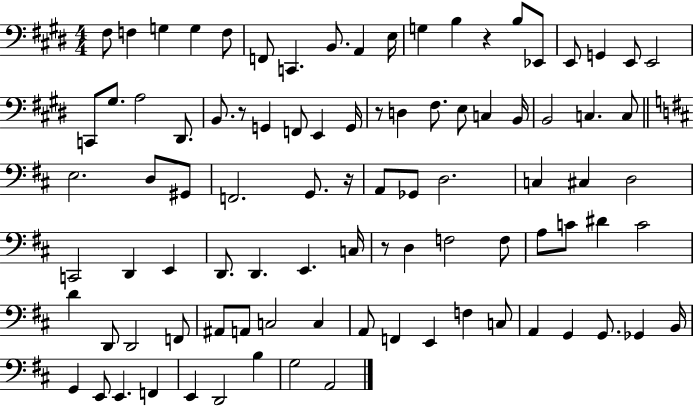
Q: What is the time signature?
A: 4/4